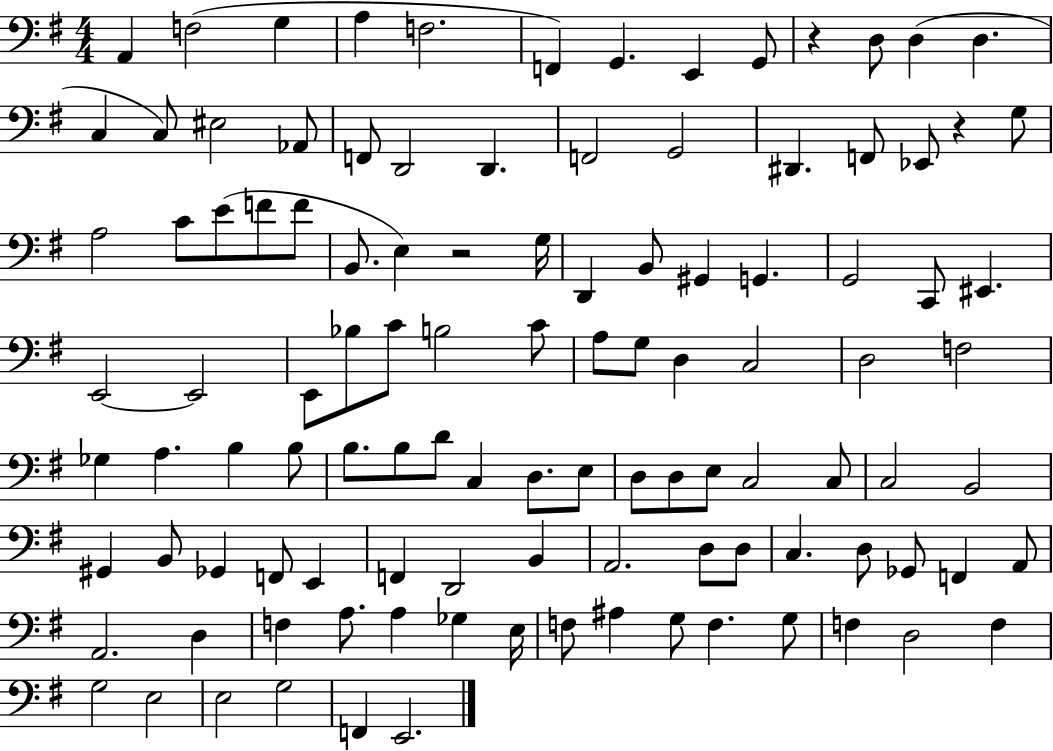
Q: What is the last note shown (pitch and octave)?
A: E2